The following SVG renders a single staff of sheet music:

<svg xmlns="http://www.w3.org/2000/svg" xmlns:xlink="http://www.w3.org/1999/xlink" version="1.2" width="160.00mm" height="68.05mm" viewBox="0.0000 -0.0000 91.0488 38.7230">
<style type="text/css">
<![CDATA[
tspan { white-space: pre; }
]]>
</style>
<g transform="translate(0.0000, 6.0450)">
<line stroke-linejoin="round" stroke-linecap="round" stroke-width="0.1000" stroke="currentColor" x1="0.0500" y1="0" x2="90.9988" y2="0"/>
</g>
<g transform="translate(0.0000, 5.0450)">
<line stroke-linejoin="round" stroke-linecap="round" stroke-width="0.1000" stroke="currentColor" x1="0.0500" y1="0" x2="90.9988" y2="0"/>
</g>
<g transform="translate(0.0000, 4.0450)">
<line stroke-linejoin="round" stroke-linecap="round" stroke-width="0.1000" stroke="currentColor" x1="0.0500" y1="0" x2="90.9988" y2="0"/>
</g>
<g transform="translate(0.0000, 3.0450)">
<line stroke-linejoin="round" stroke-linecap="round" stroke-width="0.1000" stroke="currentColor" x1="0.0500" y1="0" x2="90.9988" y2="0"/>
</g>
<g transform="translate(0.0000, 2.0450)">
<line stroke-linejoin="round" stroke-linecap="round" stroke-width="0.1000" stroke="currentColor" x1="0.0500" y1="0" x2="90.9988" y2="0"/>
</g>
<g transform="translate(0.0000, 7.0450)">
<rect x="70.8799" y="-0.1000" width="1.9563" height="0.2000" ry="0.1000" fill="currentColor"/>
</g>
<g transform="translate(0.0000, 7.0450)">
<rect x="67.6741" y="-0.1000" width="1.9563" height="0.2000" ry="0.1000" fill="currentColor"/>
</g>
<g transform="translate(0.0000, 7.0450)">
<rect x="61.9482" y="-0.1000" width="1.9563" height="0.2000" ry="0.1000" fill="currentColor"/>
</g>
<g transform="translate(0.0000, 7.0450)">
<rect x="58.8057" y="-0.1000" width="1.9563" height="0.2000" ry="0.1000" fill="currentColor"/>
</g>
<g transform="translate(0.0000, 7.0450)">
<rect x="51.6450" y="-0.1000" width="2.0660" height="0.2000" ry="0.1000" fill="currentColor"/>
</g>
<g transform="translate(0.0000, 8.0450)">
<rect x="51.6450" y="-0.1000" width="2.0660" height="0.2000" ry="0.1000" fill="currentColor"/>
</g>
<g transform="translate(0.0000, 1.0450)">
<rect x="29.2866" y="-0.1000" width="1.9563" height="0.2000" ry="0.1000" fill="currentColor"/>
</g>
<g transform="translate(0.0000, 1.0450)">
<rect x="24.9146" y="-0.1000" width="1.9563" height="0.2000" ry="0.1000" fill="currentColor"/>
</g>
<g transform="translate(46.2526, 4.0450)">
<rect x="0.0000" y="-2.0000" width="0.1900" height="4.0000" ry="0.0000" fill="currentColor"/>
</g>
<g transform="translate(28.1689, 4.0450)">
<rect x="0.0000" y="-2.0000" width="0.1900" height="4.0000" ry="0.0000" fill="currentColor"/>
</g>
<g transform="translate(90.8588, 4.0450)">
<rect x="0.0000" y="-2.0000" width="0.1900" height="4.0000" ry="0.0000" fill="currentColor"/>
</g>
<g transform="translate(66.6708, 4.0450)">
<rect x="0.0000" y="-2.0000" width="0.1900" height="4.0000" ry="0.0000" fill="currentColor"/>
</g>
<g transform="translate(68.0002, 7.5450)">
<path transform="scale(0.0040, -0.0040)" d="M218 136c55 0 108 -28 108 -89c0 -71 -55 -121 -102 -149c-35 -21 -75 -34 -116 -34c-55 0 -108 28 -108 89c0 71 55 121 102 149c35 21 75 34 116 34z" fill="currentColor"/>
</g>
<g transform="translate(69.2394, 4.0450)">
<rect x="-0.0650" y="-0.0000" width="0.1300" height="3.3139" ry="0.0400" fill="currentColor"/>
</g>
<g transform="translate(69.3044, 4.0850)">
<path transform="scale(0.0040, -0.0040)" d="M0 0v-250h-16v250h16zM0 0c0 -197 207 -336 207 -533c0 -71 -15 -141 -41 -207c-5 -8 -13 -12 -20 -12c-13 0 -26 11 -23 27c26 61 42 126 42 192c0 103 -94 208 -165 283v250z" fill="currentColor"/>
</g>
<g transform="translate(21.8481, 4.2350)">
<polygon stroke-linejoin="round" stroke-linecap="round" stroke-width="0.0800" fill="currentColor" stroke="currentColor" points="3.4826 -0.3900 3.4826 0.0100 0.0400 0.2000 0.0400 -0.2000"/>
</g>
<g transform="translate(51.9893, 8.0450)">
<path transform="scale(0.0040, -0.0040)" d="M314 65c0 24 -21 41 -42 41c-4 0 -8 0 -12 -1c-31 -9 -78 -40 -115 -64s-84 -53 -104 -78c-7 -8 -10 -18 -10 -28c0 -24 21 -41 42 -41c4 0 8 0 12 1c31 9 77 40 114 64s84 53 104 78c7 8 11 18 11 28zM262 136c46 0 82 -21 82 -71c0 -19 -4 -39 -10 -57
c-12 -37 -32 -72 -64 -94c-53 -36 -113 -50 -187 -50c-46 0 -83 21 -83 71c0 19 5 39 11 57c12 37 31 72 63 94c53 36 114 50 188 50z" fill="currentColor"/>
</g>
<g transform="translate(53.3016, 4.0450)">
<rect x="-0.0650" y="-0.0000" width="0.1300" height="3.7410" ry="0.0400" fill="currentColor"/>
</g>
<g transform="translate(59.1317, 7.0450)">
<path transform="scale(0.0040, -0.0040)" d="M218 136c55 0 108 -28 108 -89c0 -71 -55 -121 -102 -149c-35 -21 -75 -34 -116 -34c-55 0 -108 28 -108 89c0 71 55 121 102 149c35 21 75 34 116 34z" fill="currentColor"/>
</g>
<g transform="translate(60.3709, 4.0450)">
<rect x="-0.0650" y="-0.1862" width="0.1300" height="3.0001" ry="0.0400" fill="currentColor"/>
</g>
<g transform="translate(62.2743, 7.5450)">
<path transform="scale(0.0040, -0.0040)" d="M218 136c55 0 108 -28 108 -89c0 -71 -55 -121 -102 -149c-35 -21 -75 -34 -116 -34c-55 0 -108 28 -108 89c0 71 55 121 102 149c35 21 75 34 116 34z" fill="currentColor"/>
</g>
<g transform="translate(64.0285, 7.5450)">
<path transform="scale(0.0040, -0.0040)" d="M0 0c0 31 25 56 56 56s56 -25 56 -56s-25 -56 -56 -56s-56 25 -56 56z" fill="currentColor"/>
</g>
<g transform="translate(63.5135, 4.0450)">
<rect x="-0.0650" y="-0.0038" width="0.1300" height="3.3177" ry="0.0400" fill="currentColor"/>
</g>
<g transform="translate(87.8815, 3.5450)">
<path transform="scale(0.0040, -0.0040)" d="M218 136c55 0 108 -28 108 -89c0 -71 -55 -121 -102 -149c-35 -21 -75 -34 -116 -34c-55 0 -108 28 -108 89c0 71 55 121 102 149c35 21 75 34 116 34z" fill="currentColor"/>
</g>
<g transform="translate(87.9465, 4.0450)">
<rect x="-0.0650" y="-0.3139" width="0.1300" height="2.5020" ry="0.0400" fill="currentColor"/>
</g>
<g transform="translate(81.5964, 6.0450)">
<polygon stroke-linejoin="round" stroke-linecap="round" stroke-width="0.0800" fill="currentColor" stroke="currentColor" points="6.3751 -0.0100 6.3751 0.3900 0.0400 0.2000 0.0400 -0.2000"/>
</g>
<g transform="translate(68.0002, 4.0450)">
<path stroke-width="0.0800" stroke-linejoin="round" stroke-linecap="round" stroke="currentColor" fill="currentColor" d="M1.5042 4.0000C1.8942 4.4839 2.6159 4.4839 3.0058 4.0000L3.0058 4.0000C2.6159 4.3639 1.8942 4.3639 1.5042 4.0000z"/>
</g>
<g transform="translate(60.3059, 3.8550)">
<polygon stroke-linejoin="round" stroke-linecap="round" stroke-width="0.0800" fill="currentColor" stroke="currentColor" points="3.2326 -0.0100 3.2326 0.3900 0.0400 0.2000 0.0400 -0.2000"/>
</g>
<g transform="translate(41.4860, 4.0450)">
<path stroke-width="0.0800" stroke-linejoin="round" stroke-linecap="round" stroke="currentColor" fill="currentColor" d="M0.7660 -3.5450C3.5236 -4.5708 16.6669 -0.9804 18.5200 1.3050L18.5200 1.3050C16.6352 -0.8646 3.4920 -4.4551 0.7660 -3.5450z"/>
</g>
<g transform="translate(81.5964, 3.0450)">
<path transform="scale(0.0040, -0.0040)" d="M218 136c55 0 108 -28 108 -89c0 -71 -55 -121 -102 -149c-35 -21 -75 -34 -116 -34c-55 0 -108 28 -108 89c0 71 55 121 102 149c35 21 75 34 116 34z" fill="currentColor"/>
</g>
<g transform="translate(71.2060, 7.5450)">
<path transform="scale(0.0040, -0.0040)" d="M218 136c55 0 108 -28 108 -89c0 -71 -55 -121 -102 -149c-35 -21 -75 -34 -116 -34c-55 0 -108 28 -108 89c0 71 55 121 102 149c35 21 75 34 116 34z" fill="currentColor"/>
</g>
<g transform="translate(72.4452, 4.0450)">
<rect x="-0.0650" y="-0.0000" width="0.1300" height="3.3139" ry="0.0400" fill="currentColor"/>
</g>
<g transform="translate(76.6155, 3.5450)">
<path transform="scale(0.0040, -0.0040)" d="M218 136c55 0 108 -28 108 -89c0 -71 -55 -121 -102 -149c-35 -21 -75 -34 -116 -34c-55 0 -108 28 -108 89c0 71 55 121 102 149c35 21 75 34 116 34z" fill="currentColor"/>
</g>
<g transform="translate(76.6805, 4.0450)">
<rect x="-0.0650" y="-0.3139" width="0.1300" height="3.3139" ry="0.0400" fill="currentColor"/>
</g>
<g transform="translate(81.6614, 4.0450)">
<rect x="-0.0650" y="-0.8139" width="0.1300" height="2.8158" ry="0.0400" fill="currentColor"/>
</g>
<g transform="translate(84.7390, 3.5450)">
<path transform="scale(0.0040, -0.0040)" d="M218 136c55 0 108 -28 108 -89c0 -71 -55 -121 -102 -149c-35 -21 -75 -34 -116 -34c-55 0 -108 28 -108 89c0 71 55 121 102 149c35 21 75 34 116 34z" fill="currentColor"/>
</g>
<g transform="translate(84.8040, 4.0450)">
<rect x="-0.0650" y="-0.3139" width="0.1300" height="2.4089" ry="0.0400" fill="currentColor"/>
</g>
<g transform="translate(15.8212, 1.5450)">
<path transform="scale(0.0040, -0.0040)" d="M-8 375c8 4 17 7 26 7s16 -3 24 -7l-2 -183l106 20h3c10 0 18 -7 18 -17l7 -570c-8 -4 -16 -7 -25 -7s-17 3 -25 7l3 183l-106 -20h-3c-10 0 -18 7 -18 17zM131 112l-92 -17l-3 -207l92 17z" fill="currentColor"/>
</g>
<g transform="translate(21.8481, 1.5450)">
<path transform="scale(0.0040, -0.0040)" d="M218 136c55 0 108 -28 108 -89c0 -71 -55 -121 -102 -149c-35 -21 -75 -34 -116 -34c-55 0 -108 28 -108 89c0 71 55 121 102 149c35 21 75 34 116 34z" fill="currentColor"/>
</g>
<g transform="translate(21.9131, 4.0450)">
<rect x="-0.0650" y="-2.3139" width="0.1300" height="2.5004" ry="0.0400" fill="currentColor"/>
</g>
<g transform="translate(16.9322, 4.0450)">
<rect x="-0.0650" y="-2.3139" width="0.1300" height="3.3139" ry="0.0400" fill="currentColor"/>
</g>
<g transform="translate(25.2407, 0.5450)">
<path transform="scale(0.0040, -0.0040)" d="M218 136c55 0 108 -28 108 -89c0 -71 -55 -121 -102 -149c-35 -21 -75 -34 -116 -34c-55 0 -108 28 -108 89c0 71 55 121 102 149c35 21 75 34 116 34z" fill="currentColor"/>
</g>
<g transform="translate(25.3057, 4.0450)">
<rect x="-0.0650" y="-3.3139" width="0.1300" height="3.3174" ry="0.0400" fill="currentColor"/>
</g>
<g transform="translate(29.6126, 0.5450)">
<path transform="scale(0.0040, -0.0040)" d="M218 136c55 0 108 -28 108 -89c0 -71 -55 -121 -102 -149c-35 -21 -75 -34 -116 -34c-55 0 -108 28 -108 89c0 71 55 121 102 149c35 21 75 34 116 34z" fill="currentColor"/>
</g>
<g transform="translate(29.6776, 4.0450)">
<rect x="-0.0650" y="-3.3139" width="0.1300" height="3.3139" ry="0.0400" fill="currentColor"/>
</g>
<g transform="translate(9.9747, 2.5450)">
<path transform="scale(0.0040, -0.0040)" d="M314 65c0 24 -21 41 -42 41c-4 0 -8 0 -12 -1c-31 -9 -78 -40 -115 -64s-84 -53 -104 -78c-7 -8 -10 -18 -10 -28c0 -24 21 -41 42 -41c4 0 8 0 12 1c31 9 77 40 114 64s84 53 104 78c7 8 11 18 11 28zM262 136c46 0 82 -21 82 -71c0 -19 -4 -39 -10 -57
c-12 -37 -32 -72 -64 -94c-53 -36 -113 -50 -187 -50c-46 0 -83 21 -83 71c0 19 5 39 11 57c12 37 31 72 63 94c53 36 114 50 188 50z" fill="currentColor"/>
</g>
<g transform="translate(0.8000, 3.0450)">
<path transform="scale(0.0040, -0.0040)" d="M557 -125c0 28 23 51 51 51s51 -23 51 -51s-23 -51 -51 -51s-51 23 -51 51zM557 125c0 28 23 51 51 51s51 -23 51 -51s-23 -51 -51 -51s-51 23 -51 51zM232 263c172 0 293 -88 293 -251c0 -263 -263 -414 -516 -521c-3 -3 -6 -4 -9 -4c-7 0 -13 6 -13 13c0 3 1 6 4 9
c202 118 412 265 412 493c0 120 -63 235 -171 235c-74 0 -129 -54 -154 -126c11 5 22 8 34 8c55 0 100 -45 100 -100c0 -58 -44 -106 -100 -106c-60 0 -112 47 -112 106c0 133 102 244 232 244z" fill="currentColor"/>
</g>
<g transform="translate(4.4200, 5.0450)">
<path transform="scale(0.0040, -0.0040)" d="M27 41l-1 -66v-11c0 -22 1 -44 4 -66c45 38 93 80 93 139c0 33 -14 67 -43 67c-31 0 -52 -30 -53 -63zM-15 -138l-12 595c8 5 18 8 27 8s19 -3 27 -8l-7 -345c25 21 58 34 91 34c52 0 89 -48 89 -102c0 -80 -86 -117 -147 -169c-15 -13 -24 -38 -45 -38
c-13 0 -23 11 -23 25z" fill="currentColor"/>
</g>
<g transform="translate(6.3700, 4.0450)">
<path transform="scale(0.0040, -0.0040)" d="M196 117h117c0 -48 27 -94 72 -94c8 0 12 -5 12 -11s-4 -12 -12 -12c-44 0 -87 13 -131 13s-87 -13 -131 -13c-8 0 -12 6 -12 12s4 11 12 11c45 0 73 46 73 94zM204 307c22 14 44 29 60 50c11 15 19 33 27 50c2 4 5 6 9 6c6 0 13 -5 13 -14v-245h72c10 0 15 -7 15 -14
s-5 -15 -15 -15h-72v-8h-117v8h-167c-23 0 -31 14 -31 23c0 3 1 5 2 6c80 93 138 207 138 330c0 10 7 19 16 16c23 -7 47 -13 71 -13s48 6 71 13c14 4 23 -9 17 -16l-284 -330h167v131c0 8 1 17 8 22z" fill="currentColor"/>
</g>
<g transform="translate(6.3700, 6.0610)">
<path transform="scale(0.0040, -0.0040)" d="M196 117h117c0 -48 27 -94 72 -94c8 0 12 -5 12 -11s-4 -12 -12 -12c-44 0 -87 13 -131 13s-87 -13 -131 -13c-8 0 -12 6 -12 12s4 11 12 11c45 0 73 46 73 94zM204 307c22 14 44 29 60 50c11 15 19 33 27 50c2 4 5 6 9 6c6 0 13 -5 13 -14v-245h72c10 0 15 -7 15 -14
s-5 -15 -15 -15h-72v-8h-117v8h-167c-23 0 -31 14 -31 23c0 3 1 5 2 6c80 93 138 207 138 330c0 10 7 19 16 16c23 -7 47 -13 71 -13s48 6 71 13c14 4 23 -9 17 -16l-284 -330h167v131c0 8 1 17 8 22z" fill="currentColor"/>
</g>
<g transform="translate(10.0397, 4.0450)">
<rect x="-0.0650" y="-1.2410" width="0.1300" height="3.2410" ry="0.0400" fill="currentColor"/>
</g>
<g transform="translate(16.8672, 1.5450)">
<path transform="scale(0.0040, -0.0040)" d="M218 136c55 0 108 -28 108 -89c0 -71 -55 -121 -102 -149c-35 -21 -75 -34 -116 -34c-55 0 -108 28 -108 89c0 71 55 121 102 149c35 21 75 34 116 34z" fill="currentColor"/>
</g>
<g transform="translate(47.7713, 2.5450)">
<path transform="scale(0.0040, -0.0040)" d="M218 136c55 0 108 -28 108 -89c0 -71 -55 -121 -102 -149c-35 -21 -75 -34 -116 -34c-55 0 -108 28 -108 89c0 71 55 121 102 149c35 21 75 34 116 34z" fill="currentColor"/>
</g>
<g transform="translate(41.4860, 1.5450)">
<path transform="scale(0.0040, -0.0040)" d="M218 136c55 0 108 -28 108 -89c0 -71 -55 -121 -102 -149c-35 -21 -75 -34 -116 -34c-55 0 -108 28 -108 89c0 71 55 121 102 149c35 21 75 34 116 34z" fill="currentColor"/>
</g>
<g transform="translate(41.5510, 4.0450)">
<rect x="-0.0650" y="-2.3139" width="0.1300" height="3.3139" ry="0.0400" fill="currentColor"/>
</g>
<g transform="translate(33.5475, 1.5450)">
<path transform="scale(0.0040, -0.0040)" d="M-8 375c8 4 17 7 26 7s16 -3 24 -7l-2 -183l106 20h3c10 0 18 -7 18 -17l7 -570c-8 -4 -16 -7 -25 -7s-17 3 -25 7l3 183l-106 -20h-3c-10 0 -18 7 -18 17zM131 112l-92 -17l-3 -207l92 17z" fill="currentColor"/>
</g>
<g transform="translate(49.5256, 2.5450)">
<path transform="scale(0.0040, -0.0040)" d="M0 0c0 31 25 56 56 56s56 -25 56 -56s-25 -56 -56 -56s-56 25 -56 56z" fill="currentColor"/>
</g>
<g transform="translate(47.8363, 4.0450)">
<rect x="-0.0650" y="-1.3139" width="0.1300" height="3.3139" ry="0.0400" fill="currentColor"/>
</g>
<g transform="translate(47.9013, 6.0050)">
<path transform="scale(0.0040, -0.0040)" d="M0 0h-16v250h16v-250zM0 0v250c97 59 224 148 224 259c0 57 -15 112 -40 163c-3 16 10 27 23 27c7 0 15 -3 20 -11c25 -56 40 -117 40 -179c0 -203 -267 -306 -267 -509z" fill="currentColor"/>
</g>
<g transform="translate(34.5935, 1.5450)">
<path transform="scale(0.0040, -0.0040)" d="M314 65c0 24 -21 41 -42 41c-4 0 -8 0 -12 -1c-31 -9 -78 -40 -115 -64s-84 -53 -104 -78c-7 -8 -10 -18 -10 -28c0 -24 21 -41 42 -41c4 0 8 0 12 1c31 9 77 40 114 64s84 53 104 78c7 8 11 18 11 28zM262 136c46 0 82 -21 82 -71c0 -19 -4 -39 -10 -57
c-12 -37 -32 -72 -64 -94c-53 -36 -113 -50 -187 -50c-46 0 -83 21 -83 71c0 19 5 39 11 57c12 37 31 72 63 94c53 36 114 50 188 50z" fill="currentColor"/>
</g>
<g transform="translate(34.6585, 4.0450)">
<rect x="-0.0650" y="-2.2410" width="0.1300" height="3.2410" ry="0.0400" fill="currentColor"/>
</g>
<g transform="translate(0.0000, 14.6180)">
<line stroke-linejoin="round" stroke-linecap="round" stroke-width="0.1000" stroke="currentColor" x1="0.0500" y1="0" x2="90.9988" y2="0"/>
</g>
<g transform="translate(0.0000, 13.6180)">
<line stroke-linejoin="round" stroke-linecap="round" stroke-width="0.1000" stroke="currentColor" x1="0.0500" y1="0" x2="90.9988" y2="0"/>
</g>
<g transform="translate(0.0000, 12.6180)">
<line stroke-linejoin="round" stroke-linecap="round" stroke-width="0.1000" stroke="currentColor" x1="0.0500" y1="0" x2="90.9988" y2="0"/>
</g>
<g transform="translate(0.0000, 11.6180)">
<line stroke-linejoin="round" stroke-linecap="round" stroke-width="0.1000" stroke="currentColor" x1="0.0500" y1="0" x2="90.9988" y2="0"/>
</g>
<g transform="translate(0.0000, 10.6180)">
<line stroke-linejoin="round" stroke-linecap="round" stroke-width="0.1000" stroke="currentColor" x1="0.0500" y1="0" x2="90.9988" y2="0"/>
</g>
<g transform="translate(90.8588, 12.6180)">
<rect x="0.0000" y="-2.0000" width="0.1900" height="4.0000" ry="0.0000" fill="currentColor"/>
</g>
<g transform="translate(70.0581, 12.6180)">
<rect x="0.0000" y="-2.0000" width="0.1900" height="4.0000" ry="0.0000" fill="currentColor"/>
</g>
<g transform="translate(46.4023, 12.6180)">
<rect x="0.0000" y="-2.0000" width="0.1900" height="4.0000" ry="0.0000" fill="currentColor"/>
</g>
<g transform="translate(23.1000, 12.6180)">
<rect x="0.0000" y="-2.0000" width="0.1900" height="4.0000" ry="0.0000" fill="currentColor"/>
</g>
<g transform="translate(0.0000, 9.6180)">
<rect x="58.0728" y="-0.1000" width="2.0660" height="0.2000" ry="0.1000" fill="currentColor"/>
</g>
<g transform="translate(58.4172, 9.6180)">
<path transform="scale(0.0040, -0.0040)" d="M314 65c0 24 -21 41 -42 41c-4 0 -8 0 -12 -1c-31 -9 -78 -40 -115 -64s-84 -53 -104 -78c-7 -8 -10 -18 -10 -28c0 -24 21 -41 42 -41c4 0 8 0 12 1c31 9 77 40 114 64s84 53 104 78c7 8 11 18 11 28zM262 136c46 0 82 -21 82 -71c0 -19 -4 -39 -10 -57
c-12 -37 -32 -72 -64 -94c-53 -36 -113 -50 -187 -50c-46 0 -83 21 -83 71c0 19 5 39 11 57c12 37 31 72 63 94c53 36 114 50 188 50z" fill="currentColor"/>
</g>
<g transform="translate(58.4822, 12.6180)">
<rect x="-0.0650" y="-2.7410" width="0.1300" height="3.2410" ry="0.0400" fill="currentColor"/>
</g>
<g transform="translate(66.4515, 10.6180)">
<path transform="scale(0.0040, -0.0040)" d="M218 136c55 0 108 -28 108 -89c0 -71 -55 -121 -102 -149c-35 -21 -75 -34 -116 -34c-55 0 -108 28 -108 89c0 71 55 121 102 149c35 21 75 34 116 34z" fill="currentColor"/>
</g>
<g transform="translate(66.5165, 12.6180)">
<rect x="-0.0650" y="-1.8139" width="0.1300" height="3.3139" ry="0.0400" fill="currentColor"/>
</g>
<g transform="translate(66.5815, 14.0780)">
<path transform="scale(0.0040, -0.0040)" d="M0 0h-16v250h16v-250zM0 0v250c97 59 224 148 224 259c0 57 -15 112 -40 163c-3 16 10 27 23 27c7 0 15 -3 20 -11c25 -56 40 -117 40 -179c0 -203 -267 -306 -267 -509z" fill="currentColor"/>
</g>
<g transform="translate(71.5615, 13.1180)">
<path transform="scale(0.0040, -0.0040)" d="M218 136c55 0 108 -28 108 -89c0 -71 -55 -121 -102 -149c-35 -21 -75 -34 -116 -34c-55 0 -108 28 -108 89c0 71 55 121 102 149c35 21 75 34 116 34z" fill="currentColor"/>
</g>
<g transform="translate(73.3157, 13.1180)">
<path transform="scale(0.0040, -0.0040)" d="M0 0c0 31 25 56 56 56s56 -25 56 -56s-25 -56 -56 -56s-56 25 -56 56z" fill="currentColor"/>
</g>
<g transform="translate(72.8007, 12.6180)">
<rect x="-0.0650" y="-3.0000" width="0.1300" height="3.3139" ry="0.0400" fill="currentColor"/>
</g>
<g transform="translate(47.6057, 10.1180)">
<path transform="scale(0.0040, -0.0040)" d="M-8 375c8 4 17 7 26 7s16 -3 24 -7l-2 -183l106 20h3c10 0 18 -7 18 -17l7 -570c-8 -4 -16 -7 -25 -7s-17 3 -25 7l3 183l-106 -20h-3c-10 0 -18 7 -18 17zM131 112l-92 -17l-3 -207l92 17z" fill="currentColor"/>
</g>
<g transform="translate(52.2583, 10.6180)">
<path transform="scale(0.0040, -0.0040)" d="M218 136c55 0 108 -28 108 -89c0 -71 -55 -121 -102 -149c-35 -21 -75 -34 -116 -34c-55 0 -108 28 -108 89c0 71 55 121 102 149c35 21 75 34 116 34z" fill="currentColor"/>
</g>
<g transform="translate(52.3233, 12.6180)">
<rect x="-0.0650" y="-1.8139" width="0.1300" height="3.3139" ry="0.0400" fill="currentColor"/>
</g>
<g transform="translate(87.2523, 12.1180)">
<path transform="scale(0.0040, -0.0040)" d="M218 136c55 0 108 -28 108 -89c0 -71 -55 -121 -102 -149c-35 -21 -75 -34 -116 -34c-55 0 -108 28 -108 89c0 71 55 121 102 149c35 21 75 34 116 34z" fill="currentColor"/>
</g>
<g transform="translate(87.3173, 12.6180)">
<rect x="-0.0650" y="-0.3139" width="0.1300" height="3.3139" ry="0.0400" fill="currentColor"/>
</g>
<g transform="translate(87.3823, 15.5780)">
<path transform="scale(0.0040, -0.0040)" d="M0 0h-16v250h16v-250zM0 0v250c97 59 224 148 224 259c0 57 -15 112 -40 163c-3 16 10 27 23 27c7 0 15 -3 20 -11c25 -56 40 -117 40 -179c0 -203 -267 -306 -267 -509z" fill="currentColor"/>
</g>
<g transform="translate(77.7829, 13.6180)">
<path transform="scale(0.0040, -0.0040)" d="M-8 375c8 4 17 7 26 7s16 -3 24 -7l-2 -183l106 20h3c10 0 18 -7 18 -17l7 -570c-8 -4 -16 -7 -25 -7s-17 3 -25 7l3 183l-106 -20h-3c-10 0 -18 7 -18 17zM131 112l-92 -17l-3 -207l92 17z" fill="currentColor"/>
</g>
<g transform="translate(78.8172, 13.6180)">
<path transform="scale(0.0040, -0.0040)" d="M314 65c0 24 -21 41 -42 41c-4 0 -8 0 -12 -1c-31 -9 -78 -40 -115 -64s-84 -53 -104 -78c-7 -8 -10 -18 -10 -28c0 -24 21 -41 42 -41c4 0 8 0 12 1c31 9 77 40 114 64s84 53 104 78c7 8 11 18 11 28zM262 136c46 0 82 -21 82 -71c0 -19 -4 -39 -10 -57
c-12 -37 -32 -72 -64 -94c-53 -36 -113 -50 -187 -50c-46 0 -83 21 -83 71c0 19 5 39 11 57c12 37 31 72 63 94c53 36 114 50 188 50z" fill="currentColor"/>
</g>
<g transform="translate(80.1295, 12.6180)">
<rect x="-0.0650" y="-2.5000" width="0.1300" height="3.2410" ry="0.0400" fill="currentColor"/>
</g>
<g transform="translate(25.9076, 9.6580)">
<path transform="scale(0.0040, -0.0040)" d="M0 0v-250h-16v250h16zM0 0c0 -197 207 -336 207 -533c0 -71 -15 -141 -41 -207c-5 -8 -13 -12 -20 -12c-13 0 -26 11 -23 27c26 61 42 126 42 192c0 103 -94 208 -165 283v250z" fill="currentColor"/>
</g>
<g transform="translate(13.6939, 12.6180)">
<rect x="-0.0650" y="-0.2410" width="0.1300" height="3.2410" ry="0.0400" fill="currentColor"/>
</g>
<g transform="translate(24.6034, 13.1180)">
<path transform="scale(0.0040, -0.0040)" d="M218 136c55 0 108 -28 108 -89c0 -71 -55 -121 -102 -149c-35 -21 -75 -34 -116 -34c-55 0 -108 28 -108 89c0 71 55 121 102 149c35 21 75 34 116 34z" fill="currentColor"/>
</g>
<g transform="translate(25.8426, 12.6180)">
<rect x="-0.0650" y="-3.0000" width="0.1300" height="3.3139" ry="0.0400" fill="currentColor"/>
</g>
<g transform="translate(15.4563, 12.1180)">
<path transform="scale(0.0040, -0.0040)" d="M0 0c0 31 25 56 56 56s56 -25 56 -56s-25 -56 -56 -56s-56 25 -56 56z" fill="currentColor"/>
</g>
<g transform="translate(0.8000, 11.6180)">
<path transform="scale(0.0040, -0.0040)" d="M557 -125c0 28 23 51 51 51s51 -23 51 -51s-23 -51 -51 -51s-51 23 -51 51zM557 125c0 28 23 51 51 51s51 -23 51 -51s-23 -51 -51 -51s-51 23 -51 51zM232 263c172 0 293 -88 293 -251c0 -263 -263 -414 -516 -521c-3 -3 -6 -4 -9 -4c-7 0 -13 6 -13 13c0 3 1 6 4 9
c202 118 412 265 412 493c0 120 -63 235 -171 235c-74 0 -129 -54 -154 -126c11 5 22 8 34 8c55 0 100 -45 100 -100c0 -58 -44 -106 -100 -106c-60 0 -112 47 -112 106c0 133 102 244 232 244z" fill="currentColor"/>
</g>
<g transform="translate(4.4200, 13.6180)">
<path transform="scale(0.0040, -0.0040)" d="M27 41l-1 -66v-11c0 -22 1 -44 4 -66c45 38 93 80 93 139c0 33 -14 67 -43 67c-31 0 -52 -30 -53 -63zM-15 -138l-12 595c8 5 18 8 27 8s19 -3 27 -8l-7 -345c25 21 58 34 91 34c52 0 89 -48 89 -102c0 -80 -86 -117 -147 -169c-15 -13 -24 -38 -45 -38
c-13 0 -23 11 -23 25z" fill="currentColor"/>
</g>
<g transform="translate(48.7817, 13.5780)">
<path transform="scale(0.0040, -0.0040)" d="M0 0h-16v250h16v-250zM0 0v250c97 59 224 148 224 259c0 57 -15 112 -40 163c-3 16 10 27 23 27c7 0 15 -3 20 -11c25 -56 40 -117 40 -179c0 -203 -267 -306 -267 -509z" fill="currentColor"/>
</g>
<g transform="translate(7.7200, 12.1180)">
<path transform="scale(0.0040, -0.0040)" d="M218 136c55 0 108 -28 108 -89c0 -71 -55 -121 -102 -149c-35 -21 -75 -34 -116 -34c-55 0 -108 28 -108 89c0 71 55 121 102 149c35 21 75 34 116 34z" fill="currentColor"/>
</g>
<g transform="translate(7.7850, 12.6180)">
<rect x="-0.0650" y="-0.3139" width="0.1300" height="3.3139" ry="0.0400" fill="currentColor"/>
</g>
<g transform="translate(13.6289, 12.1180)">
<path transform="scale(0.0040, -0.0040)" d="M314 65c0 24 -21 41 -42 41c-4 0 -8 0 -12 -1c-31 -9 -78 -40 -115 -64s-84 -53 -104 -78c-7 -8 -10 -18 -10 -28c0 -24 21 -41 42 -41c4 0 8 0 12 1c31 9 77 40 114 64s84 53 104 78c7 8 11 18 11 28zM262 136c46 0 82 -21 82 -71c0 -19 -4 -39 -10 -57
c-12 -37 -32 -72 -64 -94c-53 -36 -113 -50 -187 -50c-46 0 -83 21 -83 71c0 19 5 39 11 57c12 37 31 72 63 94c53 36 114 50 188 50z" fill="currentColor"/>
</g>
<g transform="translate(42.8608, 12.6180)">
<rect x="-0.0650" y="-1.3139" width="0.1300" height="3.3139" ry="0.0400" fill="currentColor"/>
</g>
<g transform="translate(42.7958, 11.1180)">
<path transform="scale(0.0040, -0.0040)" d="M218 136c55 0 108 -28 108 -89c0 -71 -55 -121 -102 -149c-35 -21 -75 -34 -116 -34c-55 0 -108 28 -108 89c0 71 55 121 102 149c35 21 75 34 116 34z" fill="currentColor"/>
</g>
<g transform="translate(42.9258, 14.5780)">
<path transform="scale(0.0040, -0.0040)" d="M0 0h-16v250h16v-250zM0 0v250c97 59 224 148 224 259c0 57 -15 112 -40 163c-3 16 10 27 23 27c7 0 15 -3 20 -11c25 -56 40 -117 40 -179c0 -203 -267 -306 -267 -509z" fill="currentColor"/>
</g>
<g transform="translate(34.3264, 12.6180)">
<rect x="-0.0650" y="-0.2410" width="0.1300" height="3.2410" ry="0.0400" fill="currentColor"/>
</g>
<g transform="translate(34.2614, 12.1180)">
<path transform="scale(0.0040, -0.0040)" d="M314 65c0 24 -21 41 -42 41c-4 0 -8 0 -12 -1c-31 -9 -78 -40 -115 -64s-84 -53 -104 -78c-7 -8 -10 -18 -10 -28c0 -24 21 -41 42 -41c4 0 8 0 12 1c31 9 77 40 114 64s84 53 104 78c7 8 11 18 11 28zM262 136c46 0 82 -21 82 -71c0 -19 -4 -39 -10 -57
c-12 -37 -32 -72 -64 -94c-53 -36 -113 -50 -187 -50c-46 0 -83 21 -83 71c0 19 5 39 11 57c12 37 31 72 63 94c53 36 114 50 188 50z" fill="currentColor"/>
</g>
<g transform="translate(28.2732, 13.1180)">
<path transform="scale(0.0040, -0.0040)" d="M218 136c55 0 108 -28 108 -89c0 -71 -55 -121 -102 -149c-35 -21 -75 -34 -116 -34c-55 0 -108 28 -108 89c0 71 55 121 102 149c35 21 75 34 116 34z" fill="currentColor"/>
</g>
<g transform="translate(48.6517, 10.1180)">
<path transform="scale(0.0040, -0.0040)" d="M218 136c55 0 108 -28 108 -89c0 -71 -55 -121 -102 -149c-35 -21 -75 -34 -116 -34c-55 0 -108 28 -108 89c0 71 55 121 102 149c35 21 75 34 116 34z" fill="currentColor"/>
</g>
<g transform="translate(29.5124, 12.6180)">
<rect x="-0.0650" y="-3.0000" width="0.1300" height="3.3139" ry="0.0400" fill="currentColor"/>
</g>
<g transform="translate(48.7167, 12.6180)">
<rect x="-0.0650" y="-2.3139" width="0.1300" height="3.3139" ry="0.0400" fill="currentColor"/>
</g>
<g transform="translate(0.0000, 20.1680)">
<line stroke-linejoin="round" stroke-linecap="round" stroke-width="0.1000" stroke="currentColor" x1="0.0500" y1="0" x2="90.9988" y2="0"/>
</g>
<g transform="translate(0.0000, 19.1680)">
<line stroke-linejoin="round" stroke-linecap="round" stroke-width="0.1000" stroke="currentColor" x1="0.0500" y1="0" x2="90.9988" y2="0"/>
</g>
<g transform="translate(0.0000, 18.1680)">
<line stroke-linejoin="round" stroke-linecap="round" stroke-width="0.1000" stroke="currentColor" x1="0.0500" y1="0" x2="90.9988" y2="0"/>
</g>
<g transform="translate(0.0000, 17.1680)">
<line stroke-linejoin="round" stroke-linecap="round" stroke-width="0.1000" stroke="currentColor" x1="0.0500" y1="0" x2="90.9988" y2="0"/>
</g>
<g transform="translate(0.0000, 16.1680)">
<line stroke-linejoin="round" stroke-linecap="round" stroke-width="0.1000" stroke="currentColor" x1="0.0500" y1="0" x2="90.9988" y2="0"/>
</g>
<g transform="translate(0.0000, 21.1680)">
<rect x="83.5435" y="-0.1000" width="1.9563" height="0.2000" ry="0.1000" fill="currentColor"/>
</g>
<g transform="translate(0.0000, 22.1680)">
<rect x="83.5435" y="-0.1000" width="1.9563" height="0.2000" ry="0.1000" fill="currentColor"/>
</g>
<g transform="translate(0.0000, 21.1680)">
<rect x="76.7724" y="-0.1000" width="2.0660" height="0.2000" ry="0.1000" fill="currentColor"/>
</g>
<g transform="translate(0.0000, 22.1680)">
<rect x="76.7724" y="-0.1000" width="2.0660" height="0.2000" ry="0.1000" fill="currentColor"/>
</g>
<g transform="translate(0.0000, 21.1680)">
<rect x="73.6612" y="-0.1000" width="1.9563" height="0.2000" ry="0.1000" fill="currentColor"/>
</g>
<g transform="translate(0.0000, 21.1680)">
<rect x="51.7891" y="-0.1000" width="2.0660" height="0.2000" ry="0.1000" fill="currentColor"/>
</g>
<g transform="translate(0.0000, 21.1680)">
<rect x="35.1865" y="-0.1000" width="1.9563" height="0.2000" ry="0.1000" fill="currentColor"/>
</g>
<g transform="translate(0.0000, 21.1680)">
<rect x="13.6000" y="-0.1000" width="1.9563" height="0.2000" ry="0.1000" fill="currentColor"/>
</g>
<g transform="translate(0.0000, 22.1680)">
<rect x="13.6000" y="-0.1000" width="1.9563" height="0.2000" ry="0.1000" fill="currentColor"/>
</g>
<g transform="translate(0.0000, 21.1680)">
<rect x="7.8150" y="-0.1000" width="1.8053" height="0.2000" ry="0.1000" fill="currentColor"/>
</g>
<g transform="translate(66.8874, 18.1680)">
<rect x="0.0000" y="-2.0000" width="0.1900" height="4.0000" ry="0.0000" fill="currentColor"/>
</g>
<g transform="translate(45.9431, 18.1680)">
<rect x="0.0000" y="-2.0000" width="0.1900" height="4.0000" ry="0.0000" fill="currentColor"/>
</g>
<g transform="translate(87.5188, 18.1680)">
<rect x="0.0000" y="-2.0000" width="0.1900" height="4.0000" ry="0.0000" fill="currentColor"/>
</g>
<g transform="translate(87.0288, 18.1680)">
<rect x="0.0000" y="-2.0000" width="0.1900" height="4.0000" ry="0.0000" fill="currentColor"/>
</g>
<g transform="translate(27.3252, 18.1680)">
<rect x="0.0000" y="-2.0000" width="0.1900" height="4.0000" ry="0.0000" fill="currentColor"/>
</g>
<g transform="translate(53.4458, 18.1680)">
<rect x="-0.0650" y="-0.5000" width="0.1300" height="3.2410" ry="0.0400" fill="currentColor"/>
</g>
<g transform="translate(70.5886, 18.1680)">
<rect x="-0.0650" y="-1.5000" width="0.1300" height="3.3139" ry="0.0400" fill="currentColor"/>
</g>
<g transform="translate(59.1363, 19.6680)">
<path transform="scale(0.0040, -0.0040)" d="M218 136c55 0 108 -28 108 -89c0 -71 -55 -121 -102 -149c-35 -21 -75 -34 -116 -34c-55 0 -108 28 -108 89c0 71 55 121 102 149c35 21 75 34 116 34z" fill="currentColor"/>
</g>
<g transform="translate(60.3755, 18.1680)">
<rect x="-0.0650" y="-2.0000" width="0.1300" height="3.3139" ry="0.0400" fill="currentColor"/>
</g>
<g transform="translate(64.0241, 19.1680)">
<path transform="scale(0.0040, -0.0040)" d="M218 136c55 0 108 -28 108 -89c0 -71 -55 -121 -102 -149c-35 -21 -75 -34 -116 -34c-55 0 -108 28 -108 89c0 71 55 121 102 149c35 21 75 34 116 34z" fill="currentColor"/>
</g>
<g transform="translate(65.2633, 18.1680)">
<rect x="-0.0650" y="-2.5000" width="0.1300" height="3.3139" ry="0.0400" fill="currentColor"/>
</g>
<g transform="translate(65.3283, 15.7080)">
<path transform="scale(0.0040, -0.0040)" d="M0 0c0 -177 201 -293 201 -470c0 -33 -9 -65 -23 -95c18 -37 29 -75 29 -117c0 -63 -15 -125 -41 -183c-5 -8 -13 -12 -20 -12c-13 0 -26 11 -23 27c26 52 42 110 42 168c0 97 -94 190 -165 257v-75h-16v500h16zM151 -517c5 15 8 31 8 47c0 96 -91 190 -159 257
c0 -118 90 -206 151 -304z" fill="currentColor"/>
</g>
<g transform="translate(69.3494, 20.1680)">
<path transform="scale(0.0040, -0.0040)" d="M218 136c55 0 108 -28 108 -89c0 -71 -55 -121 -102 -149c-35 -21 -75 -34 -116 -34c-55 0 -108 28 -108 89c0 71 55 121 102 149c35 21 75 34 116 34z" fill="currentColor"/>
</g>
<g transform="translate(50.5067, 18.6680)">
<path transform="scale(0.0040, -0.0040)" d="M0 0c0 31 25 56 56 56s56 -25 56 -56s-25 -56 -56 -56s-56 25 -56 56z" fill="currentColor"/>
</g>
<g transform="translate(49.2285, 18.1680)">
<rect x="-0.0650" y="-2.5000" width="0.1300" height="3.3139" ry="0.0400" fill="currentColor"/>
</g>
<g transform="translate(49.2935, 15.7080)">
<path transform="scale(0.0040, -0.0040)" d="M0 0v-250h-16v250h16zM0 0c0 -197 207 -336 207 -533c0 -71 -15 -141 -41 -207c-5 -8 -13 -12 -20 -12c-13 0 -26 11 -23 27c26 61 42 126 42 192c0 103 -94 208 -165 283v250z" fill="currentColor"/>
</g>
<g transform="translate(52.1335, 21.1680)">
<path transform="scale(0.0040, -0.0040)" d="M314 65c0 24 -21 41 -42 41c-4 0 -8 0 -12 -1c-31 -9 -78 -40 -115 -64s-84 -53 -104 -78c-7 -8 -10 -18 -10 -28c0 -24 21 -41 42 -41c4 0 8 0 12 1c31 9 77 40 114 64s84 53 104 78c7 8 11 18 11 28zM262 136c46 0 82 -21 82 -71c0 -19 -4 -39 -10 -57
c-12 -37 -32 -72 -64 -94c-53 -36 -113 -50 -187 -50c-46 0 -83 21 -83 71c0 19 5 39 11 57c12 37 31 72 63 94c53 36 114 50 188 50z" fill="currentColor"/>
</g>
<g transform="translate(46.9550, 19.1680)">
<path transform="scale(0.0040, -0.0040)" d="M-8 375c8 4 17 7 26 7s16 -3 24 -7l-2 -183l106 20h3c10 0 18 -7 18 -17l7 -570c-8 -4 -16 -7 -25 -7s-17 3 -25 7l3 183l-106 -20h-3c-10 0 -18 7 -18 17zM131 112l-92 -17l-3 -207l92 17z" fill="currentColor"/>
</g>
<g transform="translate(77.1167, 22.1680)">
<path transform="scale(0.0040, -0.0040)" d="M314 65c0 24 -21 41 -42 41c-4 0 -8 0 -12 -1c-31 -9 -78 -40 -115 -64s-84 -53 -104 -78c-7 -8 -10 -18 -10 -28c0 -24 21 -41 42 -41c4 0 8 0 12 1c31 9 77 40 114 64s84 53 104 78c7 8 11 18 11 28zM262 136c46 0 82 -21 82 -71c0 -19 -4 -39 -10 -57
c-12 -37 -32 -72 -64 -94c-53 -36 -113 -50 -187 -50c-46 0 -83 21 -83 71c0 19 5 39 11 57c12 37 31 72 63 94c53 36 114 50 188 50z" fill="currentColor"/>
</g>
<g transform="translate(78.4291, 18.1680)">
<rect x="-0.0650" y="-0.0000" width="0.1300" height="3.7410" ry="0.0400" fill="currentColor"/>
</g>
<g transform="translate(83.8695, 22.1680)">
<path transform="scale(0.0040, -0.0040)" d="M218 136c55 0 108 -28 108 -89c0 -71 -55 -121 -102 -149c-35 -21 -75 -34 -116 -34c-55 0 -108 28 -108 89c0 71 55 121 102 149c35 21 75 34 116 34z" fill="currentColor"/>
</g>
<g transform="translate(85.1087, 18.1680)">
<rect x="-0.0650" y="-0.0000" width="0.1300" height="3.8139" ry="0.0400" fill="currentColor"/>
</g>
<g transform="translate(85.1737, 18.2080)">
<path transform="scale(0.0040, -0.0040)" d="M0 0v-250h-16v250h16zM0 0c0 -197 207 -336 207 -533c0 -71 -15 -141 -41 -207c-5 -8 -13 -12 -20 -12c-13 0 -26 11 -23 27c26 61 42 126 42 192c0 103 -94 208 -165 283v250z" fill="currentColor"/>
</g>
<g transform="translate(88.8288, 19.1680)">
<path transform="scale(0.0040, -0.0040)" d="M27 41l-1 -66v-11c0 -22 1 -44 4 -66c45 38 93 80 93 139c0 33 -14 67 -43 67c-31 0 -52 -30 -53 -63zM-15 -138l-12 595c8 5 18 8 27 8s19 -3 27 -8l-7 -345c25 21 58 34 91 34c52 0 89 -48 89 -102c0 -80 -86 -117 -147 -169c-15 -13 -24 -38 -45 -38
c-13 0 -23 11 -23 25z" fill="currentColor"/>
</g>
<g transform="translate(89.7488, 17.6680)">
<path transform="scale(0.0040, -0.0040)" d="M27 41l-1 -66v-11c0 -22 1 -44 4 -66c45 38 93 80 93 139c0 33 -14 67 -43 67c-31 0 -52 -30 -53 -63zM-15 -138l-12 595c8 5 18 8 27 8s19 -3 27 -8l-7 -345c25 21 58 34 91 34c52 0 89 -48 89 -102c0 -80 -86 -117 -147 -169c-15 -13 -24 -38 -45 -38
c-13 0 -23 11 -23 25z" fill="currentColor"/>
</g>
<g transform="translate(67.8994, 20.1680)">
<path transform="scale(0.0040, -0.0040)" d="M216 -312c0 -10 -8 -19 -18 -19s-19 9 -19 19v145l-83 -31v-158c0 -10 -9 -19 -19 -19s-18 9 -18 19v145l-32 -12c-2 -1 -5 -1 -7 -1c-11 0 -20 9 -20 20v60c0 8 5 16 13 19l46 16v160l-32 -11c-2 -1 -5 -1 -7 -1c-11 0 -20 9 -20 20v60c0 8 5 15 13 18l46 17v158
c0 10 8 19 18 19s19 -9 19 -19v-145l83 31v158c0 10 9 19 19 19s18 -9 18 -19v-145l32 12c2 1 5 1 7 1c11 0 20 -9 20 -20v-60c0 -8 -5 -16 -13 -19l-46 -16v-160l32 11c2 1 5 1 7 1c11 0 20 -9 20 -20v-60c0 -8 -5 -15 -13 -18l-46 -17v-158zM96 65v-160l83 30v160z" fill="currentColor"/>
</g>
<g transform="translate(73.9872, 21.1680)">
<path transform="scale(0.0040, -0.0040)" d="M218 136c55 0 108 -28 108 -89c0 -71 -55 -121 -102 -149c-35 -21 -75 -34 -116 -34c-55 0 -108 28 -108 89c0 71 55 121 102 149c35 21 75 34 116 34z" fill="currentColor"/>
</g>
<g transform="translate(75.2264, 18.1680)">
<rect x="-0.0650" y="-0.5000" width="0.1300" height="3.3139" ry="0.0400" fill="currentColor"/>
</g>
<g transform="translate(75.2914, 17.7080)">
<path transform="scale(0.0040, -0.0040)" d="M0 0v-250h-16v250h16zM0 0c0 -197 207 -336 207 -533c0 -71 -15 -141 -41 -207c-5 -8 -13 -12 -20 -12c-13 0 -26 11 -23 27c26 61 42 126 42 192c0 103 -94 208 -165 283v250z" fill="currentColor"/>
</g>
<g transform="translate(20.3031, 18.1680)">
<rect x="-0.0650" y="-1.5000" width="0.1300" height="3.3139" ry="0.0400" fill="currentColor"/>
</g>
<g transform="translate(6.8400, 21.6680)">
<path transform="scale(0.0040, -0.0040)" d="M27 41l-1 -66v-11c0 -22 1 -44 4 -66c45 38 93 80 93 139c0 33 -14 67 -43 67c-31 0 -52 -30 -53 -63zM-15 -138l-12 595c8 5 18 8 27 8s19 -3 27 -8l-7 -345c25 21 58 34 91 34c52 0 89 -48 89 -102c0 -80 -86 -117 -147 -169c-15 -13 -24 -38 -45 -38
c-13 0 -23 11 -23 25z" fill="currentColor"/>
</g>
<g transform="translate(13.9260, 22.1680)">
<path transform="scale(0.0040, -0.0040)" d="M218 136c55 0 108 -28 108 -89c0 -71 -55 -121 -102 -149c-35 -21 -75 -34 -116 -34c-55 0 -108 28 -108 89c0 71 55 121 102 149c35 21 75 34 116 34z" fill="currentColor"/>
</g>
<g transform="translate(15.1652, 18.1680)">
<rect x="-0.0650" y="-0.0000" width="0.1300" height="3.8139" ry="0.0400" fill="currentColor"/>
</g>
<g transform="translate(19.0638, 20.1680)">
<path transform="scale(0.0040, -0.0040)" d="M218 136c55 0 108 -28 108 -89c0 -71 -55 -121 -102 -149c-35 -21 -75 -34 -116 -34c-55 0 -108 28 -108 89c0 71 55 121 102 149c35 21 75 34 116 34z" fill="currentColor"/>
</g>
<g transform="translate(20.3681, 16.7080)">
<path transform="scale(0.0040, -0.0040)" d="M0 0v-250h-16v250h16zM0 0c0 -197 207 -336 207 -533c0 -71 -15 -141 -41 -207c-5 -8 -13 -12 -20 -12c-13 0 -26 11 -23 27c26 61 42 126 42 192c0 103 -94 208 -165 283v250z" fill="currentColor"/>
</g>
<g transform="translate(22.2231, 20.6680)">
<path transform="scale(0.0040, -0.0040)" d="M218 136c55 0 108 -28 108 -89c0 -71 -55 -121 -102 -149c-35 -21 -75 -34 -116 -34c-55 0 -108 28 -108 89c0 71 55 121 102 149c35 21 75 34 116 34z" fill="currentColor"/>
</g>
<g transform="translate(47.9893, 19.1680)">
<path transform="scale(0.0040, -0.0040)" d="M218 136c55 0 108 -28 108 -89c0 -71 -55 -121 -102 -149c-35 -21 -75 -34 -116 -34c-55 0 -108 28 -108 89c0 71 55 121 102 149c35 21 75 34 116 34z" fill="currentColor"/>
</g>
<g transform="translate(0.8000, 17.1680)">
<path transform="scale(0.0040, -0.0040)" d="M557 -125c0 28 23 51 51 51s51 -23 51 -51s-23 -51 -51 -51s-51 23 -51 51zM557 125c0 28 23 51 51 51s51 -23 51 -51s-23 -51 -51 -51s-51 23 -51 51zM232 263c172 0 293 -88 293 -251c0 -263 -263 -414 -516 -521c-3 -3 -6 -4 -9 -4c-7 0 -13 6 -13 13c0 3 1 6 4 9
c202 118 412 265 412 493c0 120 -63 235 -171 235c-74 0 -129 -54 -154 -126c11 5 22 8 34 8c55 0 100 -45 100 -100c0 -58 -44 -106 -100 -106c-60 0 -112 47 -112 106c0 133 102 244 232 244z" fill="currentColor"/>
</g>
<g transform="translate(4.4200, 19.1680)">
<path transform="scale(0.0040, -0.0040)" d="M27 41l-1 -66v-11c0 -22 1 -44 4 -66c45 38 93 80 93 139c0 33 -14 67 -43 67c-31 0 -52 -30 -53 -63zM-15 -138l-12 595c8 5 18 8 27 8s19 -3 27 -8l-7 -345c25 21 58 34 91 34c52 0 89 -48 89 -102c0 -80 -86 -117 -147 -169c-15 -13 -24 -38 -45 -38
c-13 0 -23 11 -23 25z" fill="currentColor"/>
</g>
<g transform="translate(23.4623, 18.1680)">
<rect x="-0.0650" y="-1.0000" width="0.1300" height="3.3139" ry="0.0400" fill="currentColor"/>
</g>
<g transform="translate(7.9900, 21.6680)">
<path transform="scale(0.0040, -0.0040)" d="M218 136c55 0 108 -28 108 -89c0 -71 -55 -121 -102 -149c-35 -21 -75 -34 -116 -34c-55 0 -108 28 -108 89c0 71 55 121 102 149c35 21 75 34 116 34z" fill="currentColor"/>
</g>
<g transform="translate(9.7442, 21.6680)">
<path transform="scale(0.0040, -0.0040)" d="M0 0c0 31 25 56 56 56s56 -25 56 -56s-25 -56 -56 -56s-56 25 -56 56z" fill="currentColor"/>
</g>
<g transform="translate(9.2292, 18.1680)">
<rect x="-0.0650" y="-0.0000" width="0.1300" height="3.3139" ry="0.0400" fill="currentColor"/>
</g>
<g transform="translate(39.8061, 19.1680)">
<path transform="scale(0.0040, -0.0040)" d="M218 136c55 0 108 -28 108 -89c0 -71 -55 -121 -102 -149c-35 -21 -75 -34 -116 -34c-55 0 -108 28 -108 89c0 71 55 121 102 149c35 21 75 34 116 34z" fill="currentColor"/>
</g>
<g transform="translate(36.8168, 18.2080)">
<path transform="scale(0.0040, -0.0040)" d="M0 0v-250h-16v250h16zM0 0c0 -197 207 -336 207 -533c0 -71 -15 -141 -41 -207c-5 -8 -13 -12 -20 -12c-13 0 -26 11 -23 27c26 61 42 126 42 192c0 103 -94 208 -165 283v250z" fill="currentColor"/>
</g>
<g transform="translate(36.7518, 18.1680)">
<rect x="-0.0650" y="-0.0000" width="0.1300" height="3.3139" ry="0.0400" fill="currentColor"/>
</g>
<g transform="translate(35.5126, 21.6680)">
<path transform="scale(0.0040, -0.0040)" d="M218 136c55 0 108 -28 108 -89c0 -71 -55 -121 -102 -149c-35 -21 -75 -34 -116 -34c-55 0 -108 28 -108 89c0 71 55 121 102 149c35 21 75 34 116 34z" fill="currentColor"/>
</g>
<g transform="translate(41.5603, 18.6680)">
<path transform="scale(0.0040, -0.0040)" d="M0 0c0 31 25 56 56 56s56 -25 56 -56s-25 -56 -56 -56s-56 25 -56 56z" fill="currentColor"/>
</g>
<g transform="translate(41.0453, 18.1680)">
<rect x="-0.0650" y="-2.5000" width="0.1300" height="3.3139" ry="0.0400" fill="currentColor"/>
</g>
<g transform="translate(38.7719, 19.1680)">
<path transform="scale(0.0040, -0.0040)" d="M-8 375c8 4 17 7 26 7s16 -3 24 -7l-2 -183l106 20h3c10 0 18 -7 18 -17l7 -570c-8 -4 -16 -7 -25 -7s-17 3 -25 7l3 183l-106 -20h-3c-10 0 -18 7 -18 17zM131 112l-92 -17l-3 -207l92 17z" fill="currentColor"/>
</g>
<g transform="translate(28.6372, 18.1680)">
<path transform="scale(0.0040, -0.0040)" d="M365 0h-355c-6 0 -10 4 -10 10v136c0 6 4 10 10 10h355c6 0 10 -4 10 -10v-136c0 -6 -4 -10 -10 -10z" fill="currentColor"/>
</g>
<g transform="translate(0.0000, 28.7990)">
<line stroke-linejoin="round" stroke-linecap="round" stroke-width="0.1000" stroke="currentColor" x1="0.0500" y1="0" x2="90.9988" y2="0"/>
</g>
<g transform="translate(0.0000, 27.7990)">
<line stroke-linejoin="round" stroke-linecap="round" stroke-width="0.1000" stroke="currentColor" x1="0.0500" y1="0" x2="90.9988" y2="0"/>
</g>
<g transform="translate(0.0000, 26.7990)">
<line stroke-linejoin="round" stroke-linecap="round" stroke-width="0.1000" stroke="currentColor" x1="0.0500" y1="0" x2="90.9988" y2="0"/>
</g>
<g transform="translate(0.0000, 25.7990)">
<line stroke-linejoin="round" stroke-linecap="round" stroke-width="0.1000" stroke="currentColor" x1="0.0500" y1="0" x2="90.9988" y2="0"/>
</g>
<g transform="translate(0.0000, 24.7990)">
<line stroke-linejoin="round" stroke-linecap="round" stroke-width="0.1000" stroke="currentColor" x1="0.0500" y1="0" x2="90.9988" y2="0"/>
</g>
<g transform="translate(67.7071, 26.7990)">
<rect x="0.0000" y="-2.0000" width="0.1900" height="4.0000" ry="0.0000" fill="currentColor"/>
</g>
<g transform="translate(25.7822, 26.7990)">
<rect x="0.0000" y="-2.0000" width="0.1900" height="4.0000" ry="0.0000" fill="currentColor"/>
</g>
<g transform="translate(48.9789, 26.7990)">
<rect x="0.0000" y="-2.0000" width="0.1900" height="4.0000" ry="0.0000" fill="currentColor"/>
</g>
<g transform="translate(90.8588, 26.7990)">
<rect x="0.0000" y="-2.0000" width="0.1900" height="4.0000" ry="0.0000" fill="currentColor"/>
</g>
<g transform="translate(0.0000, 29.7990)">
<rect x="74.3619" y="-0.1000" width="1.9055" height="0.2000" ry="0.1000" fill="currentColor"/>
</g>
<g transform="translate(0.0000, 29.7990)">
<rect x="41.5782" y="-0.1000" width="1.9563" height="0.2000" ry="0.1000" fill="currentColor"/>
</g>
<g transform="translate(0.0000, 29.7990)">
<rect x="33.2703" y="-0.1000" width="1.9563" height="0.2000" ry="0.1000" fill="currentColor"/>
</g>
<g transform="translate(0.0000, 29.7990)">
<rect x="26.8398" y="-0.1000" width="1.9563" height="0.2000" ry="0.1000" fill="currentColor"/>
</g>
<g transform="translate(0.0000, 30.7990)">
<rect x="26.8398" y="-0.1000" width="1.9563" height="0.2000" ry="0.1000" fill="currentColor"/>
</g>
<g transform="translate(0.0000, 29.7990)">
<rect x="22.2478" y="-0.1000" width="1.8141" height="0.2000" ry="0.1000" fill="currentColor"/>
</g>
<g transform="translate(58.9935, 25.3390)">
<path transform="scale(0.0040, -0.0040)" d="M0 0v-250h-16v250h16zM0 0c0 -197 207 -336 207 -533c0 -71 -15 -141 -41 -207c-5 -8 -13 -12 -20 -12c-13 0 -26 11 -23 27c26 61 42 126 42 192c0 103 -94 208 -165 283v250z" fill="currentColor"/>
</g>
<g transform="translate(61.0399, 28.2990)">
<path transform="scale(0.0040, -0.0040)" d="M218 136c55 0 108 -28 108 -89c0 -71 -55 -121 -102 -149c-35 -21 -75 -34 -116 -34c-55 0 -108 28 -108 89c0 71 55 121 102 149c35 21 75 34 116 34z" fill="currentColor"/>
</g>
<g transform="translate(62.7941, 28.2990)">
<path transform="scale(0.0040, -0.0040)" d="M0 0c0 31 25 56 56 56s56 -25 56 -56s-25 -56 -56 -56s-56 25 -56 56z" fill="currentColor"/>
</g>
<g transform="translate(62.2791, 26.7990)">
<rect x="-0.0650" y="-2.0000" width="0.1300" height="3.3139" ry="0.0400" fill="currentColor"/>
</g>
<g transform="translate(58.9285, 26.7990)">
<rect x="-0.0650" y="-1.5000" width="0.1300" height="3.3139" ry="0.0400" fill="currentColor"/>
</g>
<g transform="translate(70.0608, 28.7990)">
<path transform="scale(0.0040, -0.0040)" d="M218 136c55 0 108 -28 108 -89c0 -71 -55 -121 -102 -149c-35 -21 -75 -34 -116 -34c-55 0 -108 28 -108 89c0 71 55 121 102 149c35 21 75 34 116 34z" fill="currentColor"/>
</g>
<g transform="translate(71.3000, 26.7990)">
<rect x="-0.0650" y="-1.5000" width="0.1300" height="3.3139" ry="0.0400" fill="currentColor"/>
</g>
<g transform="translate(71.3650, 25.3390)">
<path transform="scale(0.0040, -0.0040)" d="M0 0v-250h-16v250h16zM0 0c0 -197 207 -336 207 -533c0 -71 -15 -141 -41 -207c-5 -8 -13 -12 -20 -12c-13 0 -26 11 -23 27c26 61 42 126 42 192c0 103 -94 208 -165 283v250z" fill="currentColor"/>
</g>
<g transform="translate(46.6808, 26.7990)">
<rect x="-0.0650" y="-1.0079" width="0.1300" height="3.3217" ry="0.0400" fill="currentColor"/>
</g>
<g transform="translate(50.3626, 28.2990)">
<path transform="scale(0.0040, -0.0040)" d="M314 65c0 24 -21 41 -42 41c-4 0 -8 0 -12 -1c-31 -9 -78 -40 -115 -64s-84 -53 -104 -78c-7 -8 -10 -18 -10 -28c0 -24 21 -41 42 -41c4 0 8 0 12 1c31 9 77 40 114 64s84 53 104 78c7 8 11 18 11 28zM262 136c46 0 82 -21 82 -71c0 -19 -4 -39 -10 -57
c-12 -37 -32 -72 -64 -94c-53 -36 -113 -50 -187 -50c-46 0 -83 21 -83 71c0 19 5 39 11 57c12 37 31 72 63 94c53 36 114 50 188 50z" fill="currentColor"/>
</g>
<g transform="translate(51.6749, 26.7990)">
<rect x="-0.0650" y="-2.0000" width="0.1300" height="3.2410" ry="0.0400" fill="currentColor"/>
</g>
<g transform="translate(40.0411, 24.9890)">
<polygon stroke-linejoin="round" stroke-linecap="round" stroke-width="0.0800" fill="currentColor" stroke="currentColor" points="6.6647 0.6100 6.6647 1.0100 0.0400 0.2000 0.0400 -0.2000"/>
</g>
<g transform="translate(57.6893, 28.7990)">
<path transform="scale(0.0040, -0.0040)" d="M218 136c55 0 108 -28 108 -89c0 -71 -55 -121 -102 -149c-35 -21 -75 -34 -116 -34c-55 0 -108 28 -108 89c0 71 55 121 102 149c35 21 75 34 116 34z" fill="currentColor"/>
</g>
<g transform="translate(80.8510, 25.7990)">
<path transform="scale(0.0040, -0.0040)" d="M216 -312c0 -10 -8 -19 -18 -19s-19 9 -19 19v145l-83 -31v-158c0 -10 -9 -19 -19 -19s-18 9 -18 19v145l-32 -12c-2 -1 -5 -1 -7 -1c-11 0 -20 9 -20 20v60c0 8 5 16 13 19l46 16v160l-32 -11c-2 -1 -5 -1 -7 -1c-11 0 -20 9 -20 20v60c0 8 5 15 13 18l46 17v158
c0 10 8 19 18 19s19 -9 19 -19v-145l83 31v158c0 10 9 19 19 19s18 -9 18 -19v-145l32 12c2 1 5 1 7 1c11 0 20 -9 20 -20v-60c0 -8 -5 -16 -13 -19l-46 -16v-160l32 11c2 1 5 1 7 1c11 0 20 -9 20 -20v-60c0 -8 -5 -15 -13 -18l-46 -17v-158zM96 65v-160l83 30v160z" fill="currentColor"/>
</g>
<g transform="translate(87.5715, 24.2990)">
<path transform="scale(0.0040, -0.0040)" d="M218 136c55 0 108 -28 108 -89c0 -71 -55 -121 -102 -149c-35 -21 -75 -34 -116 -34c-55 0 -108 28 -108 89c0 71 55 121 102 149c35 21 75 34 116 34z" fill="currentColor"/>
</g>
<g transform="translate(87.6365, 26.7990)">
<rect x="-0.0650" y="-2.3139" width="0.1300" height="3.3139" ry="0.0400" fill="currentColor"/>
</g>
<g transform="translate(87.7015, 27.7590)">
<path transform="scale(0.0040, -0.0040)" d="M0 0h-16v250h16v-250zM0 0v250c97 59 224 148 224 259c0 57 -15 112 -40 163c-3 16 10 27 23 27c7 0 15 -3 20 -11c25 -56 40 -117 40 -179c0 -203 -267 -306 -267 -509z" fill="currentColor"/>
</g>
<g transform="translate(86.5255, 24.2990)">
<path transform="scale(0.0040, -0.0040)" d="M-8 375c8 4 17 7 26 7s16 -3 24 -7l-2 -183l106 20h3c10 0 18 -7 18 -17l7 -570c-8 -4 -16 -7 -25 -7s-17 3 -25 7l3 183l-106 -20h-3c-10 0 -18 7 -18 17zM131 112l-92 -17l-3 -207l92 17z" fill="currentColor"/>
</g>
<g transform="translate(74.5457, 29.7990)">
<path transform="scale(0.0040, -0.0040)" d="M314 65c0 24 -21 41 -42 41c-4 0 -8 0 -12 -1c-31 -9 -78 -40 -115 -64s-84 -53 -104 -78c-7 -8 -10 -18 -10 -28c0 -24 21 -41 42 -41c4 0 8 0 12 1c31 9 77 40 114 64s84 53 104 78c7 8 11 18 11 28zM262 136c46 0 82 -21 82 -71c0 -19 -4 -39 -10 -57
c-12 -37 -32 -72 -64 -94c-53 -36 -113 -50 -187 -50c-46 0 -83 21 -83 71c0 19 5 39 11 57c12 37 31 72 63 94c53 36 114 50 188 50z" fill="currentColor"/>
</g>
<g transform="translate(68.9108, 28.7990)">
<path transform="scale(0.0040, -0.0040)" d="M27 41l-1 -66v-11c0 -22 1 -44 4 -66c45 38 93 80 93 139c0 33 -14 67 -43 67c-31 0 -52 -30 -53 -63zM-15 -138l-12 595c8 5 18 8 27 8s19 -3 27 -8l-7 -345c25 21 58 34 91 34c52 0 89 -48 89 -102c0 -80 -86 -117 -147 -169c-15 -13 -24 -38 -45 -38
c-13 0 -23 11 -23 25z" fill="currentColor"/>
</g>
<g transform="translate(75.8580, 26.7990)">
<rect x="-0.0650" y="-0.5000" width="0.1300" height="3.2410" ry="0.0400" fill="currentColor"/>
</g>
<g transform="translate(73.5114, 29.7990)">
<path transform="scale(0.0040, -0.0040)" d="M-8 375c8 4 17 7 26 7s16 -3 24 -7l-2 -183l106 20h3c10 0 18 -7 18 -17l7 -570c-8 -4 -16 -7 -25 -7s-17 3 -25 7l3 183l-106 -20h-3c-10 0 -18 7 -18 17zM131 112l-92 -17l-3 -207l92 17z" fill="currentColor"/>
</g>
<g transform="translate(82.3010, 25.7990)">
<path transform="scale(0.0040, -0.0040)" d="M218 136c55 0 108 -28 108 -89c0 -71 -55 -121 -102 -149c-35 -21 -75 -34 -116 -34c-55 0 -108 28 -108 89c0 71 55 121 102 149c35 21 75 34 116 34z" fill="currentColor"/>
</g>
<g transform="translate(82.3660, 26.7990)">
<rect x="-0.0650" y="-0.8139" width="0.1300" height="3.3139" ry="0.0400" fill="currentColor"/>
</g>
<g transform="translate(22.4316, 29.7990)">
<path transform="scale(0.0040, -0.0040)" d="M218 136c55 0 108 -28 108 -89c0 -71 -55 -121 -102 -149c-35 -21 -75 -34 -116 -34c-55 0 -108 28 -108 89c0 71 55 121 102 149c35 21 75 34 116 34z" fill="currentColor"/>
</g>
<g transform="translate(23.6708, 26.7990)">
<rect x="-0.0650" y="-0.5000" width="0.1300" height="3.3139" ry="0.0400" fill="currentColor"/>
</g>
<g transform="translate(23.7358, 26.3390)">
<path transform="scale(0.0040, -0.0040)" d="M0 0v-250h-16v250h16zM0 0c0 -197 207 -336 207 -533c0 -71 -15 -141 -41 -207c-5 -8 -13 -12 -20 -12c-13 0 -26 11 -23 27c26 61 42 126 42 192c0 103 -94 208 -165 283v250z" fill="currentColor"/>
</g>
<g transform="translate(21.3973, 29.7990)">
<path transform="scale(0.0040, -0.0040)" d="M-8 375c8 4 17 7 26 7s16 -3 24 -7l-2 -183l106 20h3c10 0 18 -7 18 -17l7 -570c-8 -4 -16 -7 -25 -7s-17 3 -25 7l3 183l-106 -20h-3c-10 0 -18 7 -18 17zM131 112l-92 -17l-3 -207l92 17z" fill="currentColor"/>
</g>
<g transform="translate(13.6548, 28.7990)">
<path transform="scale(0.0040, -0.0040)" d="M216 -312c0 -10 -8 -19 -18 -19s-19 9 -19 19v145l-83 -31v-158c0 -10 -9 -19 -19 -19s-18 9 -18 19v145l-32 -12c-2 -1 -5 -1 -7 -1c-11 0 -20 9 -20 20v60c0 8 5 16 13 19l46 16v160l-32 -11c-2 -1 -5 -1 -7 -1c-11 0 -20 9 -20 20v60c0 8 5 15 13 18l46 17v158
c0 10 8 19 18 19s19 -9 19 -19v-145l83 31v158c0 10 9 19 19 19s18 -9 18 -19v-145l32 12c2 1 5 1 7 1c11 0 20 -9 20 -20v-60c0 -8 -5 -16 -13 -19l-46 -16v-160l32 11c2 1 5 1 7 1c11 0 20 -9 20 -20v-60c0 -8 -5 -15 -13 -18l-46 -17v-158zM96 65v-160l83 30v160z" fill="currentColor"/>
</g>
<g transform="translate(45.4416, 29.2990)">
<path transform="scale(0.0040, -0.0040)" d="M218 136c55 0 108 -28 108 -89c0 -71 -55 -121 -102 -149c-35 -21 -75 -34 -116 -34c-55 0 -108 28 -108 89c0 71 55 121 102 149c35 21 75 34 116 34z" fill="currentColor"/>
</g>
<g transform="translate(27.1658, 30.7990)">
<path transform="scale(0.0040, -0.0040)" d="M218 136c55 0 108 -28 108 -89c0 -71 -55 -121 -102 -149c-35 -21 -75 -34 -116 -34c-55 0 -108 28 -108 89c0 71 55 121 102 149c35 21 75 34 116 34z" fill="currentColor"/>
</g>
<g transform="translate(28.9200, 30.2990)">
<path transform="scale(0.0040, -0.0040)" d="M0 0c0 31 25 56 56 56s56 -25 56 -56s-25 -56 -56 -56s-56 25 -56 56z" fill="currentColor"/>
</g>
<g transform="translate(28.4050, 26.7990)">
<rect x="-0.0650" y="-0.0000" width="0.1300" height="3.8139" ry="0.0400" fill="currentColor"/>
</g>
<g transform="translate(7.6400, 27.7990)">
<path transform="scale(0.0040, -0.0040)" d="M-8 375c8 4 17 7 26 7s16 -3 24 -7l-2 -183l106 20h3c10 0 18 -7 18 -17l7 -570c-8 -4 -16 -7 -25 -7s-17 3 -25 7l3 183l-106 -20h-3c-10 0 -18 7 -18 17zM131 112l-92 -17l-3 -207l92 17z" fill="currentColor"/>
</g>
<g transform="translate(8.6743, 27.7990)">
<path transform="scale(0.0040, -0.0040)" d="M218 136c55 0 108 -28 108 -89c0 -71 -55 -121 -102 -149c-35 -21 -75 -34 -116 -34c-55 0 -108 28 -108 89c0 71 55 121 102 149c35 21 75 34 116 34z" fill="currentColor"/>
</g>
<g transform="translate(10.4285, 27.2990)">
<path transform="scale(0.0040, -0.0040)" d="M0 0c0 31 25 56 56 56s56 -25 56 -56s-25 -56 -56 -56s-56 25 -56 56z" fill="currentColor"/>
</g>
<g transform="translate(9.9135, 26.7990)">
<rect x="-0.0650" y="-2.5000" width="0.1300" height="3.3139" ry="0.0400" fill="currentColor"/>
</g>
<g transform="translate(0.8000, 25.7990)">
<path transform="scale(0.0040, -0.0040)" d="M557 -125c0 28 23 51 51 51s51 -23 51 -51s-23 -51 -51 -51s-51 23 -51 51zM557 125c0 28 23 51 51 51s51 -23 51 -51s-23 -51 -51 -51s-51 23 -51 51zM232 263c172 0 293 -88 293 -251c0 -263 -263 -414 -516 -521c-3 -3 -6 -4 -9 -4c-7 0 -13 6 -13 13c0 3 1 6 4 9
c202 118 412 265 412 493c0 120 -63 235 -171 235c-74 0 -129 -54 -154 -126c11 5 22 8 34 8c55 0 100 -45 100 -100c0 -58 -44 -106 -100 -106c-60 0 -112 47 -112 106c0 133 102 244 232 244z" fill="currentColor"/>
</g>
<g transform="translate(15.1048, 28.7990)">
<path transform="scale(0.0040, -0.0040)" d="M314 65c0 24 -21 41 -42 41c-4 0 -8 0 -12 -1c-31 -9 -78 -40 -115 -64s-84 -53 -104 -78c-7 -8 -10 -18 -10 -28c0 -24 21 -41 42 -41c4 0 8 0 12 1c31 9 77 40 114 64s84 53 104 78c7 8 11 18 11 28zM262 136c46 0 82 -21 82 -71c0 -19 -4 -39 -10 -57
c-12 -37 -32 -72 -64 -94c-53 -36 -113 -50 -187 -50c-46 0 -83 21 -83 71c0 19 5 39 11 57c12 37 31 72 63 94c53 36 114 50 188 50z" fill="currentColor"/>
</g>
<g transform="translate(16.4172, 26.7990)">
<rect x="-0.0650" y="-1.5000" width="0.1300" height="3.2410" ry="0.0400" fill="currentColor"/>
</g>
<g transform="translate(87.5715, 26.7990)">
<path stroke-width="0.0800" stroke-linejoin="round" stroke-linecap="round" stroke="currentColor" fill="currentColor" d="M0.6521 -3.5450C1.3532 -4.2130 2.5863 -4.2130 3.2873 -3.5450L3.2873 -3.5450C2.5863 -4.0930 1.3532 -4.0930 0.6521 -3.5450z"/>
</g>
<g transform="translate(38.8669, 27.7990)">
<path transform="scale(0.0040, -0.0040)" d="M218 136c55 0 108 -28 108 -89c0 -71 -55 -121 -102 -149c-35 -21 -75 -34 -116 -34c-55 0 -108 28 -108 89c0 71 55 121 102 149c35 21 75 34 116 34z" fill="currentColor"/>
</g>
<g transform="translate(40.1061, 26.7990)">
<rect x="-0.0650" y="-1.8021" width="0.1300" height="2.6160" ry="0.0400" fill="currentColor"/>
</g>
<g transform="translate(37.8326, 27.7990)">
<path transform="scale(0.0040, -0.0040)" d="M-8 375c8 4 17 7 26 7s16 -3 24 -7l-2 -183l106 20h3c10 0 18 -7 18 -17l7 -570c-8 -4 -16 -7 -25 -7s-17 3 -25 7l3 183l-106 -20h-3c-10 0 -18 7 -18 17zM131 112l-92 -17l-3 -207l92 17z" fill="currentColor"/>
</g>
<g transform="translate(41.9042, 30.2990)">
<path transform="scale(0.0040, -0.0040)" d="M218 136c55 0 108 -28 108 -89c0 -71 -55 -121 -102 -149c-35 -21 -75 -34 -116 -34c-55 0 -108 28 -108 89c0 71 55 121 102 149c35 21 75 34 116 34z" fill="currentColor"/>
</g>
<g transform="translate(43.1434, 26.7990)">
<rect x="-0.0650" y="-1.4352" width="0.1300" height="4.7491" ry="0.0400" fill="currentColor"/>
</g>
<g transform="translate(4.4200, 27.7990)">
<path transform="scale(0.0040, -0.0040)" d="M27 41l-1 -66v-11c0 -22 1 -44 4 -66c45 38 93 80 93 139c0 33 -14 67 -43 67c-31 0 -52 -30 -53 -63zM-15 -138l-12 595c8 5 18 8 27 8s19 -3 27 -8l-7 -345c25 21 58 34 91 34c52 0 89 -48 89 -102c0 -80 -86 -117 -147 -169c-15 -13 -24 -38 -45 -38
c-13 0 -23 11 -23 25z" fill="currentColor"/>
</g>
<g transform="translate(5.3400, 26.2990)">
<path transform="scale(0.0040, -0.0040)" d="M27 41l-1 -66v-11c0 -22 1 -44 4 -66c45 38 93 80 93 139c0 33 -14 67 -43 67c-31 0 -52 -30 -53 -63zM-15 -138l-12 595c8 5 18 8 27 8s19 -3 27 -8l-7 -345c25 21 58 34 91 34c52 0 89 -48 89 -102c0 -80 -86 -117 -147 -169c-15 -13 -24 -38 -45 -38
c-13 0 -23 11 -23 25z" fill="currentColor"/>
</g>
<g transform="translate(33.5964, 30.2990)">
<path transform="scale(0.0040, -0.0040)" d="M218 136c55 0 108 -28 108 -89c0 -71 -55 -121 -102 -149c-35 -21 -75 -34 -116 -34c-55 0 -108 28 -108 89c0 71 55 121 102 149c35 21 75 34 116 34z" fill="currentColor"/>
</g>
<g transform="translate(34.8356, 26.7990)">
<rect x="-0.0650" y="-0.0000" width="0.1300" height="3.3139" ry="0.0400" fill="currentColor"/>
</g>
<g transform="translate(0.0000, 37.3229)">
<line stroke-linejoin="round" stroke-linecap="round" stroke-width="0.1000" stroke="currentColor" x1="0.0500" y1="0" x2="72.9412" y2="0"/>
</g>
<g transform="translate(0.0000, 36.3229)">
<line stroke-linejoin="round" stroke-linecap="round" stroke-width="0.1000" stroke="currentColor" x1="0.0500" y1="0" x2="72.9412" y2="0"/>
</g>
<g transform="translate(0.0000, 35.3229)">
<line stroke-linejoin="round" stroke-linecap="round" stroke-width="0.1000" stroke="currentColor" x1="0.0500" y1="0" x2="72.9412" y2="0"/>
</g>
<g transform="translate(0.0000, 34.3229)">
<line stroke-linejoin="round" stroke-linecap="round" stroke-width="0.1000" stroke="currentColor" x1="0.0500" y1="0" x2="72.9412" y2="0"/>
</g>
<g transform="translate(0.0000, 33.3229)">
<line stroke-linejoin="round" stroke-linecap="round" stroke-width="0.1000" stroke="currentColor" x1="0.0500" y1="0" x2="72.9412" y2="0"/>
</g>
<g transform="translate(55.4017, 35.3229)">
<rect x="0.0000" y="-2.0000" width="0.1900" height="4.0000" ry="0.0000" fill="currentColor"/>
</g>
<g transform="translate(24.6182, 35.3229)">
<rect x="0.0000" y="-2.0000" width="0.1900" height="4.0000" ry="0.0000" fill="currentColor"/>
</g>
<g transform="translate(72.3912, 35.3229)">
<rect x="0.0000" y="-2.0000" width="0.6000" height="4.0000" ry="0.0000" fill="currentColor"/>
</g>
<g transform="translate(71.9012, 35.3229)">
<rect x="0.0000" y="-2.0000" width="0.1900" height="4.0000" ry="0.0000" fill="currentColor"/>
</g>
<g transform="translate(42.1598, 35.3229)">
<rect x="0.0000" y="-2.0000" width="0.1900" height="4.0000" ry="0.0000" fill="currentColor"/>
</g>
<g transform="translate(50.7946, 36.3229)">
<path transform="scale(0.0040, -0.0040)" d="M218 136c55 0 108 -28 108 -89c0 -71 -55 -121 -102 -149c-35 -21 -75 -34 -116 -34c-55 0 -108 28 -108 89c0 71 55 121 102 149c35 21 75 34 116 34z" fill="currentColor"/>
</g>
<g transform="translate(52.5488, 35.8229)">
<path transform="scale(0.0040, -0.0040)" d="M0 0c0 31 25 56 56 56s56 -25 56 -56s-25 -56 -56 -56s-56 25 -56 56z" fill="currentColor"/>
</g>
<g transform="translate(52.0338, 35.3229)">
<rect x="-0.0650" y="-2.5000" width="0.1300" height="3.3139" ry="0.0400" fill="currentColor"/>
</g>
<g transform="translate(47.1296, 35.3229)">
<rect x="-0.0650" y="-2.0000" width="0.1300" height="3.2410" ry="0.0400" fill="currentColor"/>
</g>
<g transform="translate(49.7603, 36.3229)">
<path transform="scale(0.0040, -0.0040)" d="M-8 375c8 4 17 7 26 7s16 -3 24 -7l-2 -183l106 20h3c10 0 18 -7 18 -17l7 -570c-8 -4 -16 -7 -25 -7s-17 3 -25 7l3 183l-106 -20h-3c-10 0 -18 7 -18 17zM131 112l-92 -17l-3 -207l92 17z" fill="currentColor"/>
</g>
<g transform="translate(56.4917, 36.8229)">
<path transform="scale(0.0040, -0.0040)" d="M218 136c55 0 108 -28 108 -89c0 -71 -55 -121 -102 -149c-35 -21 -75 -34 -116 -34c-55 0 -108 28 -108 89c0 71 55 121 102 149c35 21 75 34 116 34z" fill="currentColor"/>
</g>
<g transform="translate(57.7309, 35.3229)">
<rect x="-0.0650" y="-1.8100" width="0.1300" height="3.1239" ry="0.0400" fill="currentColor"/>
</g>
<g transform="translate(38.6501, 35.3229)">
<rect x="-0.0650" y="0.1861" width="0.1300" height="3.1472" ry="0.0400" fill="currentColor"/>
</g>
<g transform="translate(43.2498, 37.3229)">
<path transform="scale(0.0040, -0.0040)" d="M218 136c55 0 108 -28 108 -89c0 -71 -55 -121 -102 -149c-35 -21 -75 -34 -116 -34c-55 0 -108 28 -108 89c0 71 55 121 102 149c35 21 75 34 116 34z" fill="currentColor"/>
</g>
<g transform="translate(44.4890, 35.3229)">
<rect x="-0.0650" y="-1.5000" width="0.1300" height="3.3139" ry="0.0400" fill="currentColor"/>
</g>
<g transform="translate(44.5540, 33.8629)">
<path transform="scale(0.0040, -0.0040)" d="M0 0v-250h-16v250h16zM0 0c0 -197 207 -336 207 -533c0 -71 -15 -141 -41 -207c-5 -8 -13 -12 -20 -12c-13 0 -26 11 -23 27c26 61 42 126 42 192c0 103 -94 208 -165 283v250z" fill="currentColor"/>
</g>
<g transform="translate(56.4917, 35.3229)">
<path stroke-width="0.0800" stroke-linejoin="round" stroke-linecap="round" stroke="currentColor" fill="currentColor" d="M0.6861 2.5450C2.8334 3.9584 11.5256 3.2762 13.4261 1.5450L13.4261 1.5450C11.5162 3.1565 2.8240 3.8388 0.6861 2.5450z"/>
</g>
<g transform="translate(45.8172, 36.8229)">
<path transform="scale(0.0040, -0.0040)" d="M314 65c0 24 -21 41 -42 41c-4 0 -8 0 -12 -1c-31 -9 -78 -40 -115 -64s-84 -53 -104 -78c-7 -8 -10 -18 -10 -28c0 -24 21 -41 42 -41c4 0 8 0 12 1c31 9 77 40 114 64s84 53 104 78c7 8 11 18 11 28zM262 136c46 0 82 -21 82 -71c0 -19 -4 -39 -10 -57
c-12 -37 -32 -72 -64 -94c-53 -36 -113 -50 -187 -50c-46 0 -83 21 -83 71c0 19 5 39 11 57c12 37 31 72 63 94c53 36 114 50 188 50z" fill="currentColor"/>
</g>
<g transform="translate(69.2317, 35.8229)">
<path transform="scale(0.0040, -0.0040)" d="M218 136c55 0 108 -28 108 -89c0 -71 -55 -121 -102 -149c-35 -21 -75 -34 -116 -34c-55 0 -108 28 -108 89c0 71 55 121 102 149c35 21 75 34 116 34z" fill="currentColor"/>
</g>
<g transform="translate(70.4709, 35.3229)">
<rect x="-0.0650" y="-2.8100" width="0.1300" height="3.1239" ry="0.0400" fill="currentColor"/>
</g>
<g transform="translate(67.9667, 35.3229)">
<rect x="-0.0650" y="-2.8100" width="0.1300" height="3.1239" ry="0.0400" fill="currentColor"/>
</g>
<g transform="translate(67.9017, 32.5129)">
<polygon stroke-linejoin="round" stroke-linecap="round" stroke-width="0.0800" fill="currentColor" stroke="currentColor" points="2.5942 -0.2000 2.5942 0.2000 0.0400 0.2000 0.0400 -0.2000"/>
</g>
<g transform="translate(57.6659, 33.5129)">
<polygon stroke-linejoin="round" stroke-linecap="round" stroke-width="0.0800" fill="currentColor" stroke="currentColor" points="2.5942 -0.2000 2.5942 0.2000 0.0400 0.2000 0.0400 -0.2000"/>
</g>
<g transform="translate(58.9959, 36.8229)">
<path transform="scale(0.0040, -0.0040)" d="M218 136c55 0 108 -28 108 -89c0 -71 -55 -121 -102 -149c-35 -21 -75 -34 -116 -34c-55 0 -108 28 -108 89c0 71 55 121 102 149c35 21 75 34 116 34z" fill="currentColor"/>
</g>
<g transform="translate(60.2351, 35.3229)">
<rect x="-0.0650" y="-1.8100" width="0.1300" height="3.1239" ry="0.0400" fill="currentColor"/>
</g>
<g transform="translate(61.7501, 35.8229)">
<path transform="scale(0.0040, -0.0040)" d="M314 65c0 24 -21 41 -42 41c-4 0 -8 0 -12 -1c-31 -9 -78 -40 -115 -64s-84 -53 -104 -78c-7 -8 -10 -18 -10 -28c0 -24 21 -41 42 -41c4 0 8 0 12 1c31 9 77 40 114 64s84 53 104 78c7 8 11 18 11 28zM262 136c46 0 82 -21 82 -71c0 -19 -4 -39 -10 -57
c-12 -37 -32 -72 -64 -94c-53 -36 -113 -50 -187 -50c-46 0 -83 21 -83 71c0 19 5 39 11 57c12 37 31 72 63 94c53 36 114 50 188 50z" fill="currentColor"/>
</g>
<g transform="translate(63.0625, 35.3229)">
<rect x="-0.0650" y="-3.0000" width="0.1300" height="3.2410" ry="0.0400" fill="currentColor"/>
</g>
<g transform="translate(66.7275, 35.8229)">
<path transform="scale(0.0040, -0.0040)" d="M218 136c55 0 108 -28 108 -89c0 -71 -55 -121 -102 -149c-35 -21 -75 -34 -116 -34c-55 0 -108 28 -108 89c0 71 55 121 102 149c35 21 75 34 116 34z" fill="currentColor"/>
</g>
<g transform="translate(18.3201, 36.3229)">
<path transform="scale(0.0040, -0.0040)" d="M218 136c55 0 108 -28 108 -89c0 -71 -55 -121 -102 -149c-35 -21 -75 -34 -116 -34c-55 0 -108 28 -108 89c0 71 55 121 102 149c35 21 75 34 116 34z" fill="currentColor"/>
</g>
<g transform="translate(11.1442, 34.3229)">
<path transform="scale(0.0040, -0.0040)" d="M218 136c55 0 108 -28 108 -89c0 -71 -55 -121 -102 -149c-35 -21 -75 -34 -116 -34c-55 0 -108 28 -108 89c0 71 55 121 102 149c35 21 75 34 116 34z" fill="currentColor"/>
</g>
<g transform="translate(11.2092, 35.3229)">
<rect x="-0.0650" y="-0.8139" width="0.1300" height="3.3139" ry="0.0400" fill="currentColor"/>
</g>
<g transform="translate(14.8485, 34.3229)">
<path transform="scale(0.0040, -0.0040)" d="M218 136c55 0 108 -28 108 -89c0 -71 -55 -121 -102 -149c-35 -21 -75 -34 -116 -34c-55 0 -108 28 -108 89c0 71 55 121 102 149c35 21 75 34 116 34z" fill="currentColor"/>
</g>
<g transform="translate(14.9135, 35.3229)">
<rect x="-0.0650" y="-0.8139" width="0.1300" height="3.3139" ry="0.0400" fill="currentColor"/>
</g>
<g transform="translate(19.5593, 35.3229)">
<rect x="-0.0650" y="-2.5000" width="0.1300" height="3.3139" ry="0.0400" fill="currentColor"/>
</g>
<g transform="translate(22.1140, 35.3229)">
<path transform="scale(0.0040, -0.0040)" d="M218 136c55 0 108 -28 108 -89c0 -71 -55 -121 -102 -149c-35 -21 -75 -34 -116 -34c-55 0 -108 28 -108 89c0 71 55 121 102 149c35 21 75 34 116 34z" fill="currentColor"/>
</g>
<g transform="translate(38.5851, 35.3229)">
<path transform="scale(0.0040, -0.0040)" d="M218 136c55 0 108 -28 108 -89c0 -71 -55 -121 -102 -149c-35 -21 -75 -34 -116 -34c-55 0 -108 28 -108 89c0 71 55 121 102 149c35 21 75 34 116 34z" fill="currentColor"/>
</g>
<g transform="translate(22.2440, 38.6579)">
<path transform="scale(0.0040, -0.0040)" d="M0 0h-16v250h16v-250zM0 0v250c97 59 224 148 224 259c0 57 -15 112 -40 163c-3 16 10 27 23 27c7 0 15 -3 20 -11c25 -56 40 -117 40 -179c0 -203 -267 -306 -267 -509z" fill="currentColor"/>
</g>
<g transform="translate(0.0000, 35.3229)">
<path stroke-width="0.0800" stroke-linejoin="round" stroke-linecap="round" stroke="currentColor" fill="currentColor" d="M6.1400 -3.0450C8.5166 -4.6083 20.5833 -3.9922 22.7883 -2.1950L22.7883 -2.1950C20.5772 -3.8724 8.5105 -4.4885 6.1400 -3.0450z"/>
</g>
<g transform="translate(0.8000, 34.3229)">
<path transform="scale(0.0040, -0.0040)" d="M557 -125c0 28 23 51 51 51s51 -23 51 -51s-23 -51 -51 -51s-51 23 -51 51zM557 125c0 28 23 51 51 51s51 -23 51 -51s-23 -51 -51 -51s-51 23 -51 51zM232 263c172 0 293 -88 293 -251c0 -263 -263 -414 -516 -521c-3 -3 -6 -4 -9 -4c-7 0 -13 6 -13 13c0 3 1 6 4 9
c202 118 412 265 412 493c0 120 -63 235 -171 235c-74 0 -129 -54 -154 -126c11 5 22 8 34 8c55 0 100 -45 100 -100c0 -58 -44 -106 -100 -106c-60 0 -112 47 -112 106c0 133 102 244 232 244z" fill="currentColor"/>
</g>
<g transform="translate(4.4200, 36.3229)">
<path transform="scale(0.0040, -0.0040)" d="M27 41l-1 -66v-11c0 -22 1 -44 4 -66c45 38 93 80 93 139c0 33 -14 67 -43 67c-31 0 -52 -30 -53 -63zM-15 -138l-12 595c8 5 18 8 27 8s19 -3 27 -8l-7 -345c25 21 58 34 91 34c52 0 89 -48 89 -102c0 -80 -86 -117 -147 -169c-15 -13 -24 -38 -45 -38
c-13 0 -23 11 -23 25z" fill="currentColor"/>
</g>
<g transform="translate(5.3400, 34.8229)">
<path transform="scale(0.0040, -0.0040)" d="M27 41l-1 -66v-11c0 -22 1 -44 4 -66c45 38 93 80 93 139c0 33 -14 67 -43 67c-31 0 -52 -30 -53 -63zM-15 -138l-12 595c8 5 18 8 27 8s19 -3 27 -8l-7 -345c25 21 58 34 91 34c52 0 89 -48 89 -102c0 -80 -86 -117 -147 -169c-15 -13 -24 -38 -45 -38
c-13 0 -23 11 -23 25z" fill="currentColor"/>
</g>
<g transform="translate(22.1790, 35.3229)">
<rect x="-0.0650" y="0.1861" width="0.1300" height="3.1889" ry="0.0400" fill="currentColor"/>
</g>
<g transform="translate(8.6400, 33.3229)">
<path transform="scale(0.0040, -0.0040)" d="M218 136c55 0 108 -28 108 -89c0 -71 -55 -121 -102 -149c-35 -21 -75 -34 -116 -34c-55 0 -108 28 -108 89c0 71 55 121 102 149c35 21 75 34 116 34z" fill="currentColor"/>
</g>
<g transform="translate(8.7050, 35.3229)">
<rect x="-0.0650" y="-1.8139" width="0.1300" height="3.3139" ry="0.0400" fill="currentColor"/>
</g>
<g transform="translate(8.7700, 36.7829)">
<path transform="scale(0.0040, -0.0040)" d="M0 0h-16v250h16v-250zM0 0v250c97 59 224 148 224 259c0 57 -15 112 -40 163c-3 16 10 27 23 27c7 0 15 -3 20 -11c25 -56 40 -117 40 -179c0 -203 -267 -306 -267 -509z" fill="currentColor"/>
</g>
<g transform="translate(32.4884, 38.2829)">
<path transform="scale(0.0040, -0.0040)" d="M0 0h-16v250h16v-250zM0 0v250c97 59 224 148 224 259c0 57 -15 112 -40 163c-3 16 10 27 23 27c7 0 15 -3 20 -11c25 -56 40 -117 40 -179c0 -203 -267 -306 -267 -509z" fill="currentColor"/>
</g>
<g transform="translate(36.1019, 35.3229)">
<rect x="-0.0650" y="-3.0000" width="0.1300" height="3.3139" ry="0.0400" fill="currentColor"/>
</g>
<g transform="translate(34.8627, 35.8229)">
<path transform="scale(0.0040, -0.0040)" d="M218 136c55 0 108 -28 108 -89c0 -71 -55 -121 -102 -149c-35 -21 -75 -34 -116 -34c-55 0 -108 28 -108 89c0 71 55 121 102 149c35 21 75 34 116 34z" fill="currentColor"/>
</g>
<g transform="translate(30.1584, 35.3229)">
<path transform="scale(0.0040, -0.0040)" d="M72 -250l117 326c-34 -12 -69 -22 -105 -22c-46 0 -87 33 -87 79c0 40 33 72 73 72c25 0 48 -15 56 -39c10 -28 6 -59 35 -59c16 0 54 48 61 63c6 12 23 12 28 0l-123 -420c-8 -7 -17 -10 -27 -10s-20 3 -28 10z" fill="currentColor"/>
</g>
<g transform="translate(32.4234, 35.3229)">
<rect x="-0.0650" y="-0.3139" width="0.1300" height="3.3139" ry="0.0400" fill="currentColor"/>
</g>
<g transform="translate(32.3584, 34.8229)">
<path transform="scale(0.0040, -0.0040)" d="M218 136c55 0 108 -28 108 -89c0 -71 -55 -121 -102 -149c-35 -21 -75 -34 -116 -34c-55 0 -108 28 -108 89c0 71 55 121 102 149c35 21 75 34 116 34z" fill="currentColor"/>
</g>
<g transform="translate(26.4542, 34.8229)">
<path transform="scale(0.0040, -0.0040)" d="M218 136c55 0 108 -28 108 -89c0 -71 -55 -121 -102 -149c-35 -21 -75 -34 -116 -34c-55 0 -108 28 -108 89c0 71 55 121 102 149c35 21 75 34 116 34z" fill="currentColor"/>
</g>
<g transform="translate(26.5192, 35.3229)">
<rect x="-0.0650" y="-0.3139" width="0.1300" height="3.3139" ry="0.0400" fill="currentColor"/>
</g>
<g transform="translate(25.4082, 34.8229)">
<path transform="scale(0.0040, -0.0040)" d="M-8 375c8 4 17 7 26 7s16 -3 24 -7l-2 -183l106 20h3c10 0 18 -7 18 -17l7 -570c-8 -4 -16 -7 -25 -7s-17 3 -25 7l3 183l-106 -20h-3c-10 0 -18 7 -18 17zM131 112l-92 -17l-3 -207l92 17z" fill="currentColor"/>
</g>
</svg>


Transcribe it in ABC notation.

X:1
T:
M:4/4
L:1/8
K:F clef=bass
G,4 =B,2 =B, D | D2 =B,4 (=B,2 | G,3/2 C,,4 E,,) D,,3/2 | D,,- D,,2 E,2 F, E, E, |
E,2 E,6 | C, C,2 E,4 G, | =B, A,2 C4 A, | C,3 =B,,4 E, |
_D,,3 C,,2 G,, F,,2 | z4 D,, =B,,3 | =B,,3/2 E,,4 A,,2 =B,,/2 | ^G,,2 E,, C,,4 C,, ||
K:Bb clef=bass
=B,,3 ^G,,4 =E,, | C,,3 D,,2 =B,, D,, F,, | A,,4 G,, A,,3 | _G,, =E,,4 ^F,2 (=B, |
A, F,2 F,2 B,,2 D,) | =E,2 z =E, C,2 D,2 | G,, A,,4 =B,,3 | (A,, A,, C,4 C, C,) |]